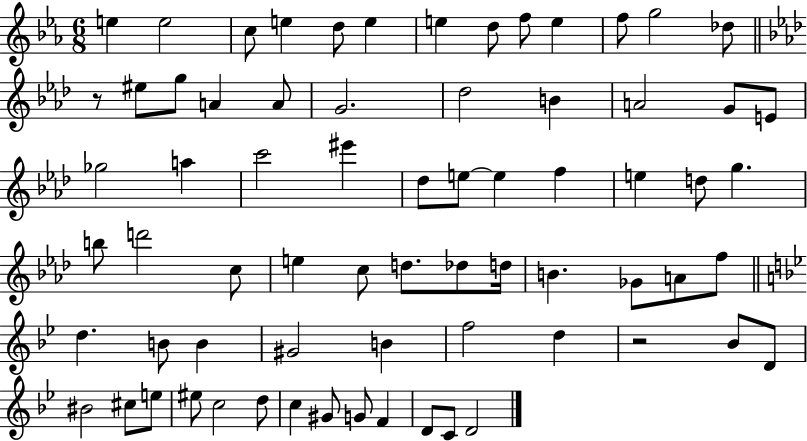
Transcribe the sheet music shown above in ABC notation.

X:1
T:
M:6/8
L:1/8
K:Eb
=e2 =e4 | c =e2 d =e2 | =e2 d f =e2 | f g4 _d ||
K:Fm
z ^e g =A2 =A | G6 | d4 =B2 | =A4 G =E |
_g4 =a2 | c'4 ^e'2 | d =e- =e2 f2 | =e2 =d g3 |
=b =d'4 c | =e2 c =d3/2 _d =d/2 | =B3 _G =A f ||
K:Gm
d3 =B =B2 | ^G4 =B2 | f4 d2 | z4 B D |
^B4 ^c =e | ^e c4 d | c2 ^G =G F2 | D C D4 |]